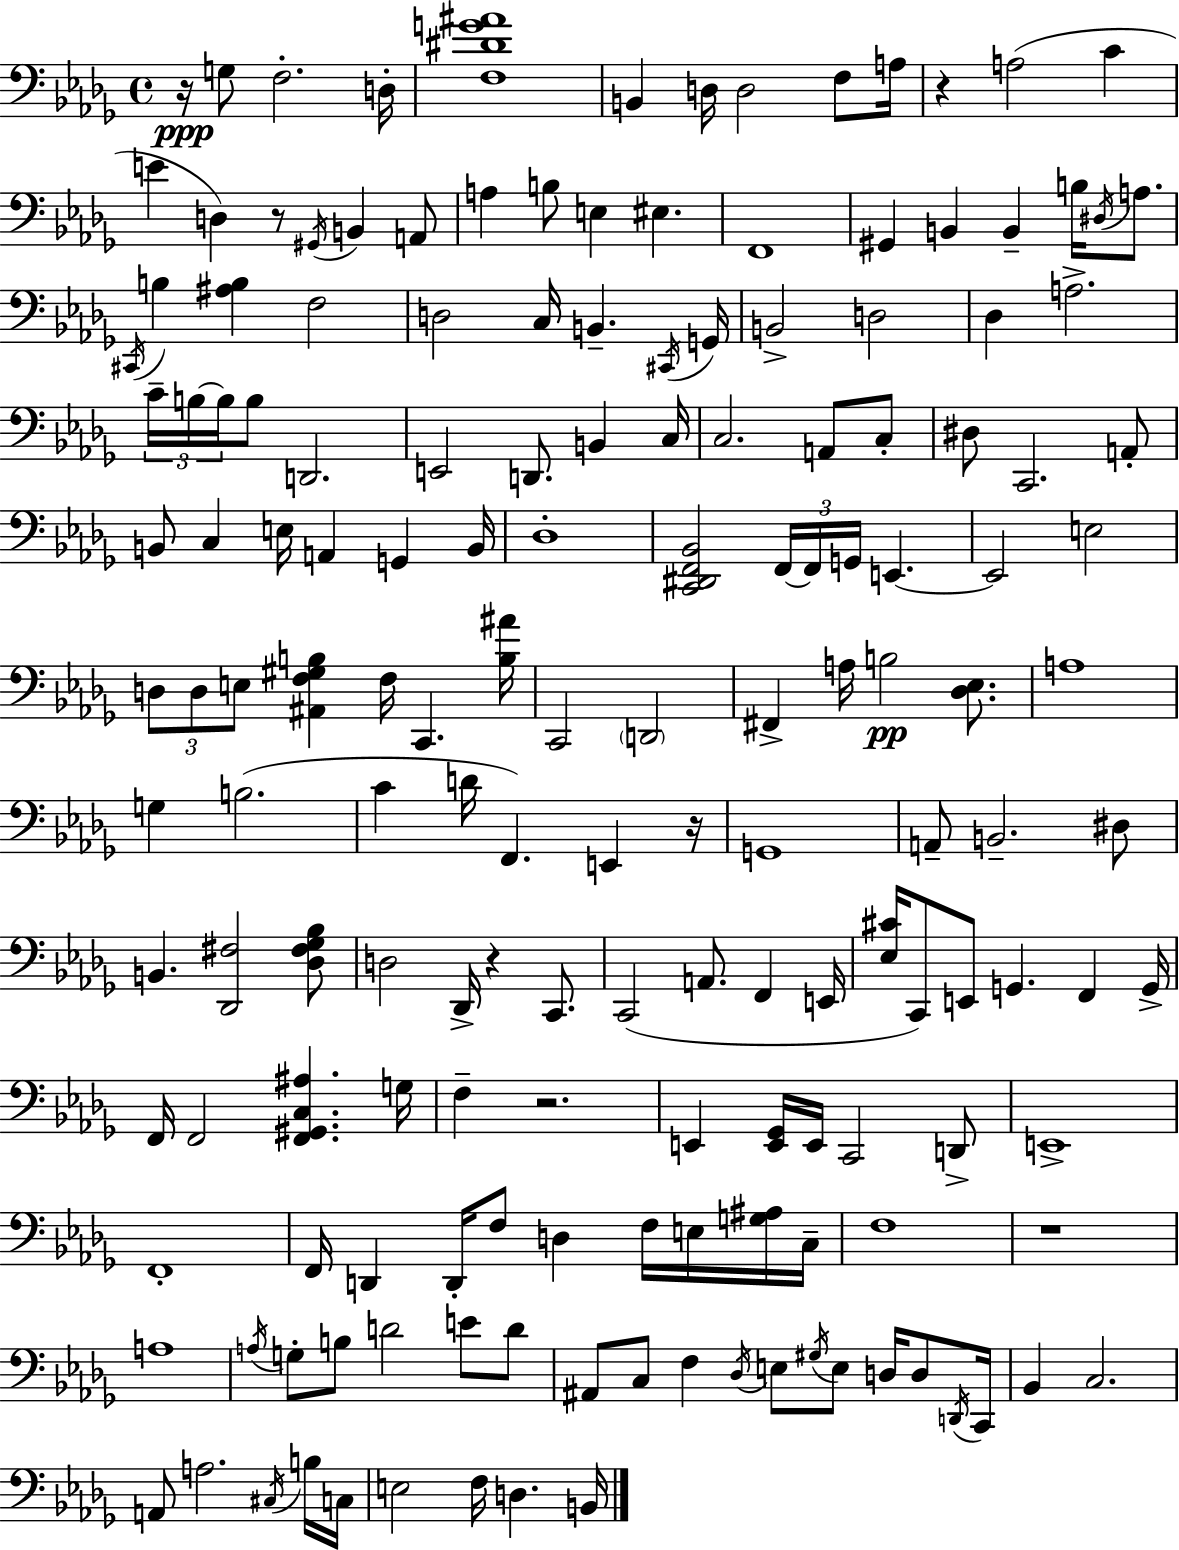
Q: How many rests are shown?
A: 7